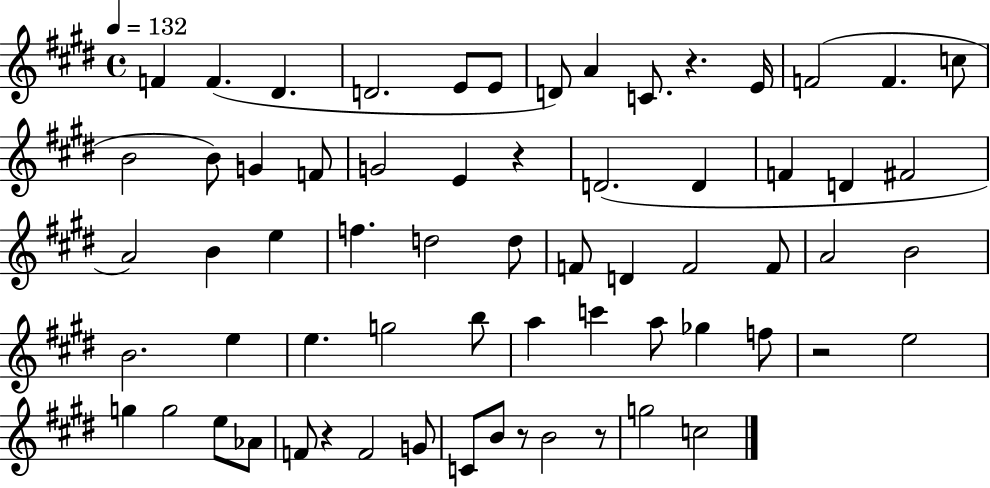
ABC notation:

X:1
T:
M:C
L:1/8
Q:1/4=132
K:E
=F2 (=F3 D3 | =D6 E E | =D) A2 =C3/2 z3 E/2 | (=F4 =F3 =c |
B4 B) =G2 =F | =G4 E2 z2 | (=D6 =D2 | =F2 =D2 ^F4 |
A4) B2 e2 | =f3 =d4 =d | =F =D2 =F4 =F | A4 B4 |
B6 e2 | e3 =g4 b | a2 =c'2 a _g2 =f | z4 e4 |
=g2 =g4 e _A | =F z2 =F4 =G | =C B z B4 z | =g4 =c4 |]